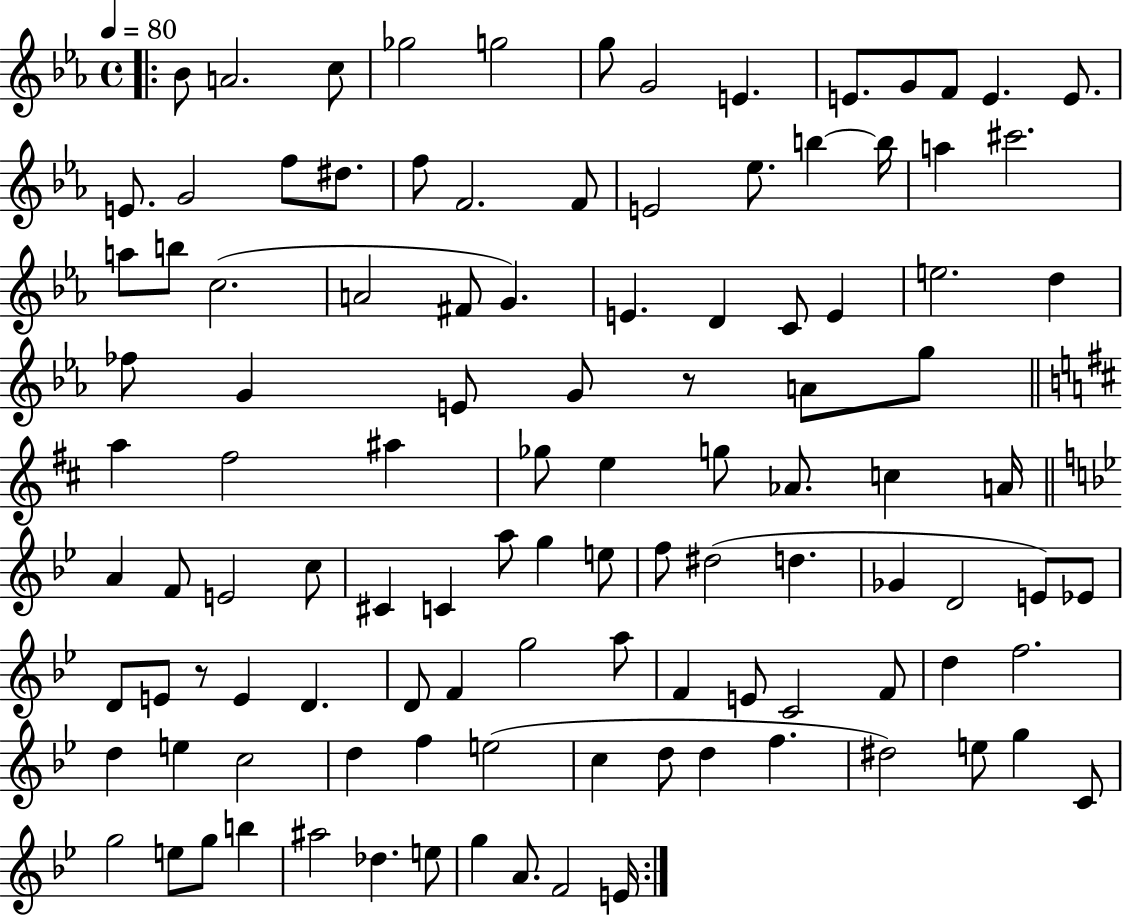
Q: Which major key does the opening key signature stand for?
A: Eb major